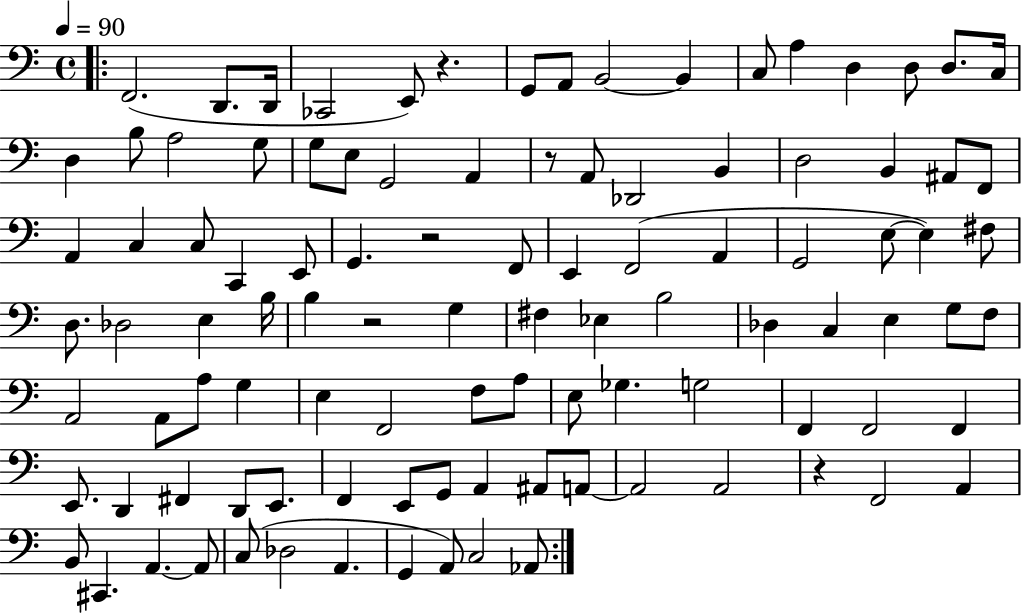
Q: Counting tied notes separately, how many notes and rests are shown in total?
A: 103